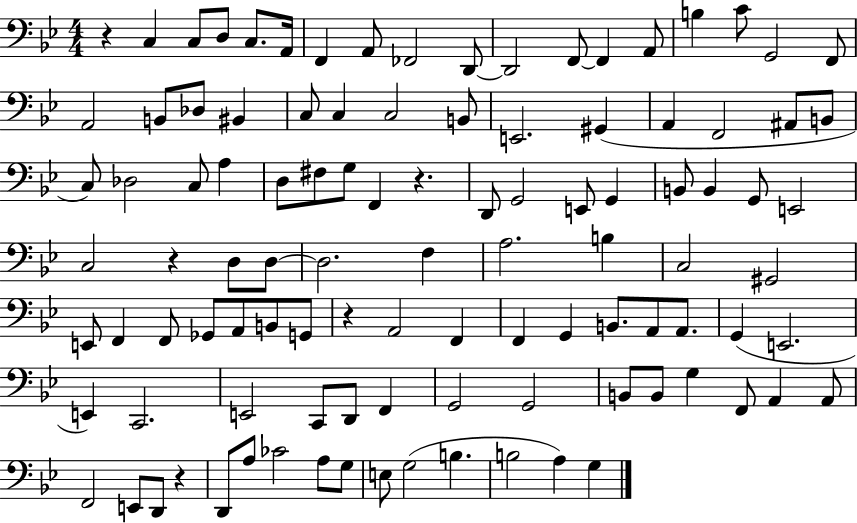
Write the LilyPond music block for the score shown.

{
  \clef bass
  \numericTimeSignature
  \time 4/4
  \key bes \major
  r4 c4 c8 d8 c8. a,16 | f,4 a,8 fes,2 d,8~ | d,2 f,8~ f,4 a,8 | b4 c'8 g,2 f,8 | \break a,2 b,8 des8 bis,4 | c8 c4 c2 b,8 | e,2. gis,4( | a,4 f,2 ais,8 b,8 | \break c8) des2 c8 a4 | d8 fis8 g8 f,4 r4. | d,8 g,2 e,8 g,4 | b,8 b,4 g,8 e,2 | \break c2 r4 d8 d8~ | d2. f4 | a2. b4 | c2 gis,2 | \break e,8 f,4 f,8 ges,8 a,8 b,8 g,8 | r4 a,2 f,4 | f,4 g,4 b,8. a,8 a,8. | g,4( e,2. | \break e,4) c,2. | e,2 c,8 d,8 f,4 | g,2 g,2 | b,8 b,8 g4 f,8 a,4 a,8 | \break f,2 e,8 d,8 r4 | d,8 a8 ces'2 a8 g8 | e8 g2( b4. | b2 a4) g4 | \break \bar "|."
}